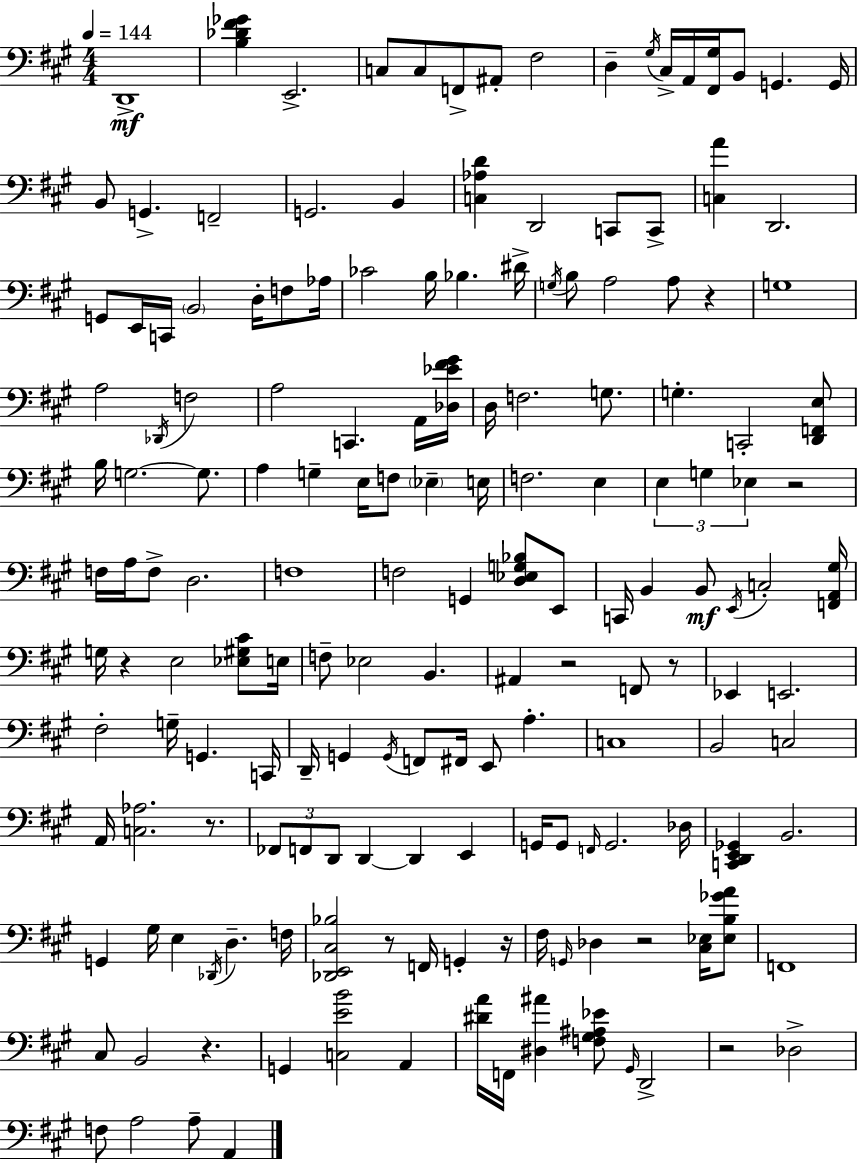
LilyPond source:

{
  \clef bass
  \numericTimeSignature
  \time 4/4
  \key a \major
  \tempo 4 = 144
  d,1->\mf | <b des' fis' ges'>4 e,2.-> | c8 c8 f,8-> ais,8-. fis2 | d4-- \acciaccatura { gis16 } cis16-> a,16 <fis, gis>16 b,8 g,4. g,16 | \break b,8 g,4.-> f,2-- | g,2. b,4 | <c aes d'>4 d,2 c,8 c,8-> | <c a'>4 d,2. | \break g,8 e,16 c,16 \parenthesize b,2 d16-. f8 aes16 | ces'2 b16 bes4. dis'16-> | \acciaccatura { g16 } b8 a2 a8 r4 | g1 | \break a2 \acciaccatura { des,16 } f2 | a2 c,4. a,16 <des ees' fis' gis'>16 | d16 f2. g8. | g4.-. c,2-. <d, f, e>8 | \break b16 g2.~ g8. | a4 g4-- e16 f8 \parenthesize ees4-- e16 | f2. e4 | \tuplet 3/2 { e4 g4 ees4 } r2 | \break f16 a16 f8-> d2. | f1 | f2 g,4 <d ees g bes>8 e,8 | c,16 b,4 b,8\mf \acciaccatura { e,16 } c2-. <f, a, gis>16 | \break g16 r4 e2 <ees gis cis'>8 e16 | f8-- ees2 b,4. | ais,4 r2 f,8 r8 | ees,4 e,2. | \break fis2-. g16-- g,4. c,16 | d,16-- g,4 \acciaccatura { g,16 } f,8 fis,16 e,8 a4.-. | c1 | b,2 c2 | \break a,16 <c aes>2. r8. | \tuplet 3/2 { fes,8 f,8 d,8 } d,4~ d,4 e,4 | g,16 g,8 \grace { f,16 } g,2. des16 | <c, d, e, ges,>4 b,2. | \break g,4 gis16 e4 \acciaccatura { des,16 } d4.-- f16 | <des, e, cis bes>2 r8 f,16 g,4-. r16 | fis16 \grace { g,16 } des4 r2 <cis ees>16 <ees b ges' a'>8 | f,1 | \break cis8 b,2 r4. | g,4 <c e' b'>2 a,4 | <dis' a'>16 f,16 <dis ais'>4 <f gis ais ees'>8 \grace { gis,16 } d,2-> | r2 des2-> | \break f8 a2 a8-- a,4 | \bar "|."
}